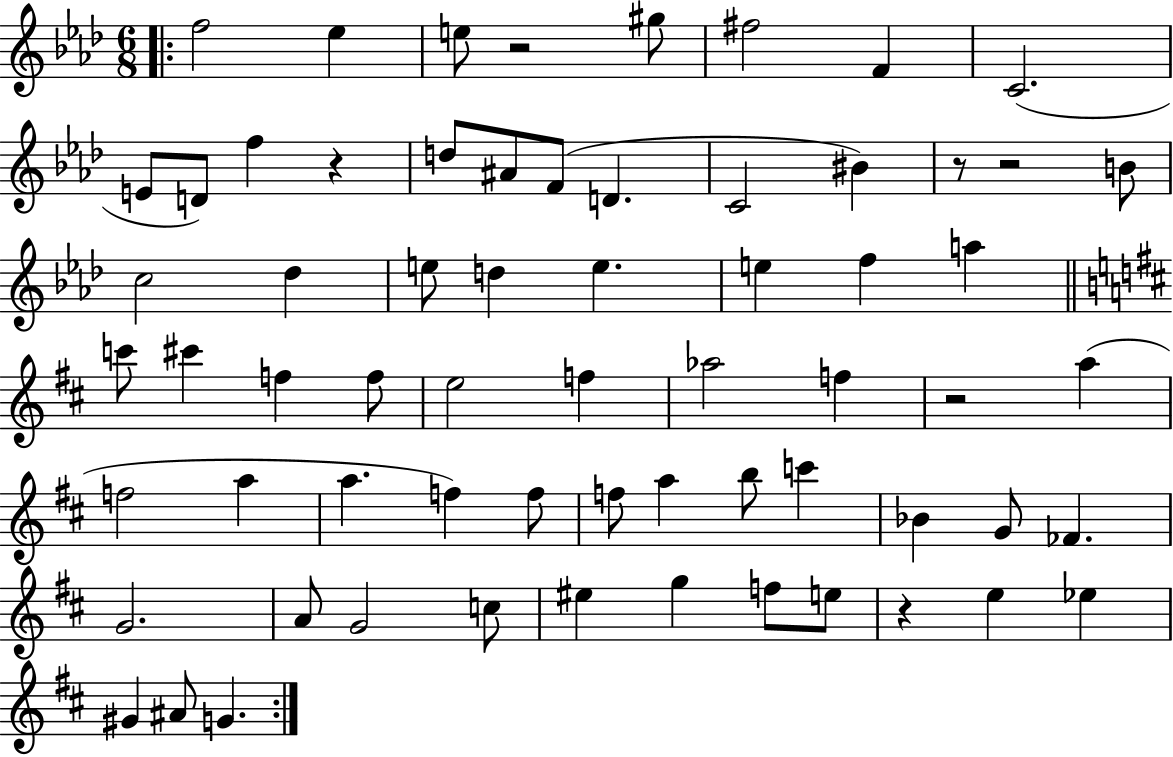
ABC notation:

X:1
T:
M:6/8
L:1/8
K:Ab
|: f4 e2 | =e z4 ^g | ^f4 =F2 | (C6 |
=E =D) f2 z2 | =d ^A (F =D3 | C4 ^B2) | z z4 =B |
c4 d2 | =e =d2 =e3 | =e2 f2 =a2 ||
K:D
=c' ^c'2 =f2 =f | e4 =f2 | _a4 =f2 | z4 (a2 |
=f4 a2 | a3 =f2) =f | =f a2 b =c'2 | _B2 G _F3 |
G6 | A G4 =c | ^e2 g2 =f =e | z2 e2 _e2 |
^G2 ^A =G3 :|